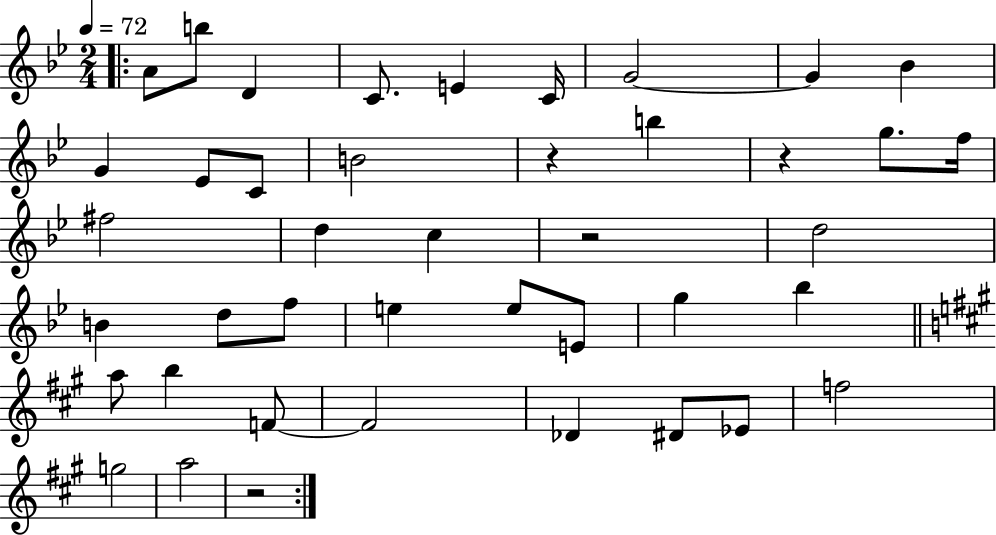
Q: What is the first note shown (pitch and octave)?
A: A4